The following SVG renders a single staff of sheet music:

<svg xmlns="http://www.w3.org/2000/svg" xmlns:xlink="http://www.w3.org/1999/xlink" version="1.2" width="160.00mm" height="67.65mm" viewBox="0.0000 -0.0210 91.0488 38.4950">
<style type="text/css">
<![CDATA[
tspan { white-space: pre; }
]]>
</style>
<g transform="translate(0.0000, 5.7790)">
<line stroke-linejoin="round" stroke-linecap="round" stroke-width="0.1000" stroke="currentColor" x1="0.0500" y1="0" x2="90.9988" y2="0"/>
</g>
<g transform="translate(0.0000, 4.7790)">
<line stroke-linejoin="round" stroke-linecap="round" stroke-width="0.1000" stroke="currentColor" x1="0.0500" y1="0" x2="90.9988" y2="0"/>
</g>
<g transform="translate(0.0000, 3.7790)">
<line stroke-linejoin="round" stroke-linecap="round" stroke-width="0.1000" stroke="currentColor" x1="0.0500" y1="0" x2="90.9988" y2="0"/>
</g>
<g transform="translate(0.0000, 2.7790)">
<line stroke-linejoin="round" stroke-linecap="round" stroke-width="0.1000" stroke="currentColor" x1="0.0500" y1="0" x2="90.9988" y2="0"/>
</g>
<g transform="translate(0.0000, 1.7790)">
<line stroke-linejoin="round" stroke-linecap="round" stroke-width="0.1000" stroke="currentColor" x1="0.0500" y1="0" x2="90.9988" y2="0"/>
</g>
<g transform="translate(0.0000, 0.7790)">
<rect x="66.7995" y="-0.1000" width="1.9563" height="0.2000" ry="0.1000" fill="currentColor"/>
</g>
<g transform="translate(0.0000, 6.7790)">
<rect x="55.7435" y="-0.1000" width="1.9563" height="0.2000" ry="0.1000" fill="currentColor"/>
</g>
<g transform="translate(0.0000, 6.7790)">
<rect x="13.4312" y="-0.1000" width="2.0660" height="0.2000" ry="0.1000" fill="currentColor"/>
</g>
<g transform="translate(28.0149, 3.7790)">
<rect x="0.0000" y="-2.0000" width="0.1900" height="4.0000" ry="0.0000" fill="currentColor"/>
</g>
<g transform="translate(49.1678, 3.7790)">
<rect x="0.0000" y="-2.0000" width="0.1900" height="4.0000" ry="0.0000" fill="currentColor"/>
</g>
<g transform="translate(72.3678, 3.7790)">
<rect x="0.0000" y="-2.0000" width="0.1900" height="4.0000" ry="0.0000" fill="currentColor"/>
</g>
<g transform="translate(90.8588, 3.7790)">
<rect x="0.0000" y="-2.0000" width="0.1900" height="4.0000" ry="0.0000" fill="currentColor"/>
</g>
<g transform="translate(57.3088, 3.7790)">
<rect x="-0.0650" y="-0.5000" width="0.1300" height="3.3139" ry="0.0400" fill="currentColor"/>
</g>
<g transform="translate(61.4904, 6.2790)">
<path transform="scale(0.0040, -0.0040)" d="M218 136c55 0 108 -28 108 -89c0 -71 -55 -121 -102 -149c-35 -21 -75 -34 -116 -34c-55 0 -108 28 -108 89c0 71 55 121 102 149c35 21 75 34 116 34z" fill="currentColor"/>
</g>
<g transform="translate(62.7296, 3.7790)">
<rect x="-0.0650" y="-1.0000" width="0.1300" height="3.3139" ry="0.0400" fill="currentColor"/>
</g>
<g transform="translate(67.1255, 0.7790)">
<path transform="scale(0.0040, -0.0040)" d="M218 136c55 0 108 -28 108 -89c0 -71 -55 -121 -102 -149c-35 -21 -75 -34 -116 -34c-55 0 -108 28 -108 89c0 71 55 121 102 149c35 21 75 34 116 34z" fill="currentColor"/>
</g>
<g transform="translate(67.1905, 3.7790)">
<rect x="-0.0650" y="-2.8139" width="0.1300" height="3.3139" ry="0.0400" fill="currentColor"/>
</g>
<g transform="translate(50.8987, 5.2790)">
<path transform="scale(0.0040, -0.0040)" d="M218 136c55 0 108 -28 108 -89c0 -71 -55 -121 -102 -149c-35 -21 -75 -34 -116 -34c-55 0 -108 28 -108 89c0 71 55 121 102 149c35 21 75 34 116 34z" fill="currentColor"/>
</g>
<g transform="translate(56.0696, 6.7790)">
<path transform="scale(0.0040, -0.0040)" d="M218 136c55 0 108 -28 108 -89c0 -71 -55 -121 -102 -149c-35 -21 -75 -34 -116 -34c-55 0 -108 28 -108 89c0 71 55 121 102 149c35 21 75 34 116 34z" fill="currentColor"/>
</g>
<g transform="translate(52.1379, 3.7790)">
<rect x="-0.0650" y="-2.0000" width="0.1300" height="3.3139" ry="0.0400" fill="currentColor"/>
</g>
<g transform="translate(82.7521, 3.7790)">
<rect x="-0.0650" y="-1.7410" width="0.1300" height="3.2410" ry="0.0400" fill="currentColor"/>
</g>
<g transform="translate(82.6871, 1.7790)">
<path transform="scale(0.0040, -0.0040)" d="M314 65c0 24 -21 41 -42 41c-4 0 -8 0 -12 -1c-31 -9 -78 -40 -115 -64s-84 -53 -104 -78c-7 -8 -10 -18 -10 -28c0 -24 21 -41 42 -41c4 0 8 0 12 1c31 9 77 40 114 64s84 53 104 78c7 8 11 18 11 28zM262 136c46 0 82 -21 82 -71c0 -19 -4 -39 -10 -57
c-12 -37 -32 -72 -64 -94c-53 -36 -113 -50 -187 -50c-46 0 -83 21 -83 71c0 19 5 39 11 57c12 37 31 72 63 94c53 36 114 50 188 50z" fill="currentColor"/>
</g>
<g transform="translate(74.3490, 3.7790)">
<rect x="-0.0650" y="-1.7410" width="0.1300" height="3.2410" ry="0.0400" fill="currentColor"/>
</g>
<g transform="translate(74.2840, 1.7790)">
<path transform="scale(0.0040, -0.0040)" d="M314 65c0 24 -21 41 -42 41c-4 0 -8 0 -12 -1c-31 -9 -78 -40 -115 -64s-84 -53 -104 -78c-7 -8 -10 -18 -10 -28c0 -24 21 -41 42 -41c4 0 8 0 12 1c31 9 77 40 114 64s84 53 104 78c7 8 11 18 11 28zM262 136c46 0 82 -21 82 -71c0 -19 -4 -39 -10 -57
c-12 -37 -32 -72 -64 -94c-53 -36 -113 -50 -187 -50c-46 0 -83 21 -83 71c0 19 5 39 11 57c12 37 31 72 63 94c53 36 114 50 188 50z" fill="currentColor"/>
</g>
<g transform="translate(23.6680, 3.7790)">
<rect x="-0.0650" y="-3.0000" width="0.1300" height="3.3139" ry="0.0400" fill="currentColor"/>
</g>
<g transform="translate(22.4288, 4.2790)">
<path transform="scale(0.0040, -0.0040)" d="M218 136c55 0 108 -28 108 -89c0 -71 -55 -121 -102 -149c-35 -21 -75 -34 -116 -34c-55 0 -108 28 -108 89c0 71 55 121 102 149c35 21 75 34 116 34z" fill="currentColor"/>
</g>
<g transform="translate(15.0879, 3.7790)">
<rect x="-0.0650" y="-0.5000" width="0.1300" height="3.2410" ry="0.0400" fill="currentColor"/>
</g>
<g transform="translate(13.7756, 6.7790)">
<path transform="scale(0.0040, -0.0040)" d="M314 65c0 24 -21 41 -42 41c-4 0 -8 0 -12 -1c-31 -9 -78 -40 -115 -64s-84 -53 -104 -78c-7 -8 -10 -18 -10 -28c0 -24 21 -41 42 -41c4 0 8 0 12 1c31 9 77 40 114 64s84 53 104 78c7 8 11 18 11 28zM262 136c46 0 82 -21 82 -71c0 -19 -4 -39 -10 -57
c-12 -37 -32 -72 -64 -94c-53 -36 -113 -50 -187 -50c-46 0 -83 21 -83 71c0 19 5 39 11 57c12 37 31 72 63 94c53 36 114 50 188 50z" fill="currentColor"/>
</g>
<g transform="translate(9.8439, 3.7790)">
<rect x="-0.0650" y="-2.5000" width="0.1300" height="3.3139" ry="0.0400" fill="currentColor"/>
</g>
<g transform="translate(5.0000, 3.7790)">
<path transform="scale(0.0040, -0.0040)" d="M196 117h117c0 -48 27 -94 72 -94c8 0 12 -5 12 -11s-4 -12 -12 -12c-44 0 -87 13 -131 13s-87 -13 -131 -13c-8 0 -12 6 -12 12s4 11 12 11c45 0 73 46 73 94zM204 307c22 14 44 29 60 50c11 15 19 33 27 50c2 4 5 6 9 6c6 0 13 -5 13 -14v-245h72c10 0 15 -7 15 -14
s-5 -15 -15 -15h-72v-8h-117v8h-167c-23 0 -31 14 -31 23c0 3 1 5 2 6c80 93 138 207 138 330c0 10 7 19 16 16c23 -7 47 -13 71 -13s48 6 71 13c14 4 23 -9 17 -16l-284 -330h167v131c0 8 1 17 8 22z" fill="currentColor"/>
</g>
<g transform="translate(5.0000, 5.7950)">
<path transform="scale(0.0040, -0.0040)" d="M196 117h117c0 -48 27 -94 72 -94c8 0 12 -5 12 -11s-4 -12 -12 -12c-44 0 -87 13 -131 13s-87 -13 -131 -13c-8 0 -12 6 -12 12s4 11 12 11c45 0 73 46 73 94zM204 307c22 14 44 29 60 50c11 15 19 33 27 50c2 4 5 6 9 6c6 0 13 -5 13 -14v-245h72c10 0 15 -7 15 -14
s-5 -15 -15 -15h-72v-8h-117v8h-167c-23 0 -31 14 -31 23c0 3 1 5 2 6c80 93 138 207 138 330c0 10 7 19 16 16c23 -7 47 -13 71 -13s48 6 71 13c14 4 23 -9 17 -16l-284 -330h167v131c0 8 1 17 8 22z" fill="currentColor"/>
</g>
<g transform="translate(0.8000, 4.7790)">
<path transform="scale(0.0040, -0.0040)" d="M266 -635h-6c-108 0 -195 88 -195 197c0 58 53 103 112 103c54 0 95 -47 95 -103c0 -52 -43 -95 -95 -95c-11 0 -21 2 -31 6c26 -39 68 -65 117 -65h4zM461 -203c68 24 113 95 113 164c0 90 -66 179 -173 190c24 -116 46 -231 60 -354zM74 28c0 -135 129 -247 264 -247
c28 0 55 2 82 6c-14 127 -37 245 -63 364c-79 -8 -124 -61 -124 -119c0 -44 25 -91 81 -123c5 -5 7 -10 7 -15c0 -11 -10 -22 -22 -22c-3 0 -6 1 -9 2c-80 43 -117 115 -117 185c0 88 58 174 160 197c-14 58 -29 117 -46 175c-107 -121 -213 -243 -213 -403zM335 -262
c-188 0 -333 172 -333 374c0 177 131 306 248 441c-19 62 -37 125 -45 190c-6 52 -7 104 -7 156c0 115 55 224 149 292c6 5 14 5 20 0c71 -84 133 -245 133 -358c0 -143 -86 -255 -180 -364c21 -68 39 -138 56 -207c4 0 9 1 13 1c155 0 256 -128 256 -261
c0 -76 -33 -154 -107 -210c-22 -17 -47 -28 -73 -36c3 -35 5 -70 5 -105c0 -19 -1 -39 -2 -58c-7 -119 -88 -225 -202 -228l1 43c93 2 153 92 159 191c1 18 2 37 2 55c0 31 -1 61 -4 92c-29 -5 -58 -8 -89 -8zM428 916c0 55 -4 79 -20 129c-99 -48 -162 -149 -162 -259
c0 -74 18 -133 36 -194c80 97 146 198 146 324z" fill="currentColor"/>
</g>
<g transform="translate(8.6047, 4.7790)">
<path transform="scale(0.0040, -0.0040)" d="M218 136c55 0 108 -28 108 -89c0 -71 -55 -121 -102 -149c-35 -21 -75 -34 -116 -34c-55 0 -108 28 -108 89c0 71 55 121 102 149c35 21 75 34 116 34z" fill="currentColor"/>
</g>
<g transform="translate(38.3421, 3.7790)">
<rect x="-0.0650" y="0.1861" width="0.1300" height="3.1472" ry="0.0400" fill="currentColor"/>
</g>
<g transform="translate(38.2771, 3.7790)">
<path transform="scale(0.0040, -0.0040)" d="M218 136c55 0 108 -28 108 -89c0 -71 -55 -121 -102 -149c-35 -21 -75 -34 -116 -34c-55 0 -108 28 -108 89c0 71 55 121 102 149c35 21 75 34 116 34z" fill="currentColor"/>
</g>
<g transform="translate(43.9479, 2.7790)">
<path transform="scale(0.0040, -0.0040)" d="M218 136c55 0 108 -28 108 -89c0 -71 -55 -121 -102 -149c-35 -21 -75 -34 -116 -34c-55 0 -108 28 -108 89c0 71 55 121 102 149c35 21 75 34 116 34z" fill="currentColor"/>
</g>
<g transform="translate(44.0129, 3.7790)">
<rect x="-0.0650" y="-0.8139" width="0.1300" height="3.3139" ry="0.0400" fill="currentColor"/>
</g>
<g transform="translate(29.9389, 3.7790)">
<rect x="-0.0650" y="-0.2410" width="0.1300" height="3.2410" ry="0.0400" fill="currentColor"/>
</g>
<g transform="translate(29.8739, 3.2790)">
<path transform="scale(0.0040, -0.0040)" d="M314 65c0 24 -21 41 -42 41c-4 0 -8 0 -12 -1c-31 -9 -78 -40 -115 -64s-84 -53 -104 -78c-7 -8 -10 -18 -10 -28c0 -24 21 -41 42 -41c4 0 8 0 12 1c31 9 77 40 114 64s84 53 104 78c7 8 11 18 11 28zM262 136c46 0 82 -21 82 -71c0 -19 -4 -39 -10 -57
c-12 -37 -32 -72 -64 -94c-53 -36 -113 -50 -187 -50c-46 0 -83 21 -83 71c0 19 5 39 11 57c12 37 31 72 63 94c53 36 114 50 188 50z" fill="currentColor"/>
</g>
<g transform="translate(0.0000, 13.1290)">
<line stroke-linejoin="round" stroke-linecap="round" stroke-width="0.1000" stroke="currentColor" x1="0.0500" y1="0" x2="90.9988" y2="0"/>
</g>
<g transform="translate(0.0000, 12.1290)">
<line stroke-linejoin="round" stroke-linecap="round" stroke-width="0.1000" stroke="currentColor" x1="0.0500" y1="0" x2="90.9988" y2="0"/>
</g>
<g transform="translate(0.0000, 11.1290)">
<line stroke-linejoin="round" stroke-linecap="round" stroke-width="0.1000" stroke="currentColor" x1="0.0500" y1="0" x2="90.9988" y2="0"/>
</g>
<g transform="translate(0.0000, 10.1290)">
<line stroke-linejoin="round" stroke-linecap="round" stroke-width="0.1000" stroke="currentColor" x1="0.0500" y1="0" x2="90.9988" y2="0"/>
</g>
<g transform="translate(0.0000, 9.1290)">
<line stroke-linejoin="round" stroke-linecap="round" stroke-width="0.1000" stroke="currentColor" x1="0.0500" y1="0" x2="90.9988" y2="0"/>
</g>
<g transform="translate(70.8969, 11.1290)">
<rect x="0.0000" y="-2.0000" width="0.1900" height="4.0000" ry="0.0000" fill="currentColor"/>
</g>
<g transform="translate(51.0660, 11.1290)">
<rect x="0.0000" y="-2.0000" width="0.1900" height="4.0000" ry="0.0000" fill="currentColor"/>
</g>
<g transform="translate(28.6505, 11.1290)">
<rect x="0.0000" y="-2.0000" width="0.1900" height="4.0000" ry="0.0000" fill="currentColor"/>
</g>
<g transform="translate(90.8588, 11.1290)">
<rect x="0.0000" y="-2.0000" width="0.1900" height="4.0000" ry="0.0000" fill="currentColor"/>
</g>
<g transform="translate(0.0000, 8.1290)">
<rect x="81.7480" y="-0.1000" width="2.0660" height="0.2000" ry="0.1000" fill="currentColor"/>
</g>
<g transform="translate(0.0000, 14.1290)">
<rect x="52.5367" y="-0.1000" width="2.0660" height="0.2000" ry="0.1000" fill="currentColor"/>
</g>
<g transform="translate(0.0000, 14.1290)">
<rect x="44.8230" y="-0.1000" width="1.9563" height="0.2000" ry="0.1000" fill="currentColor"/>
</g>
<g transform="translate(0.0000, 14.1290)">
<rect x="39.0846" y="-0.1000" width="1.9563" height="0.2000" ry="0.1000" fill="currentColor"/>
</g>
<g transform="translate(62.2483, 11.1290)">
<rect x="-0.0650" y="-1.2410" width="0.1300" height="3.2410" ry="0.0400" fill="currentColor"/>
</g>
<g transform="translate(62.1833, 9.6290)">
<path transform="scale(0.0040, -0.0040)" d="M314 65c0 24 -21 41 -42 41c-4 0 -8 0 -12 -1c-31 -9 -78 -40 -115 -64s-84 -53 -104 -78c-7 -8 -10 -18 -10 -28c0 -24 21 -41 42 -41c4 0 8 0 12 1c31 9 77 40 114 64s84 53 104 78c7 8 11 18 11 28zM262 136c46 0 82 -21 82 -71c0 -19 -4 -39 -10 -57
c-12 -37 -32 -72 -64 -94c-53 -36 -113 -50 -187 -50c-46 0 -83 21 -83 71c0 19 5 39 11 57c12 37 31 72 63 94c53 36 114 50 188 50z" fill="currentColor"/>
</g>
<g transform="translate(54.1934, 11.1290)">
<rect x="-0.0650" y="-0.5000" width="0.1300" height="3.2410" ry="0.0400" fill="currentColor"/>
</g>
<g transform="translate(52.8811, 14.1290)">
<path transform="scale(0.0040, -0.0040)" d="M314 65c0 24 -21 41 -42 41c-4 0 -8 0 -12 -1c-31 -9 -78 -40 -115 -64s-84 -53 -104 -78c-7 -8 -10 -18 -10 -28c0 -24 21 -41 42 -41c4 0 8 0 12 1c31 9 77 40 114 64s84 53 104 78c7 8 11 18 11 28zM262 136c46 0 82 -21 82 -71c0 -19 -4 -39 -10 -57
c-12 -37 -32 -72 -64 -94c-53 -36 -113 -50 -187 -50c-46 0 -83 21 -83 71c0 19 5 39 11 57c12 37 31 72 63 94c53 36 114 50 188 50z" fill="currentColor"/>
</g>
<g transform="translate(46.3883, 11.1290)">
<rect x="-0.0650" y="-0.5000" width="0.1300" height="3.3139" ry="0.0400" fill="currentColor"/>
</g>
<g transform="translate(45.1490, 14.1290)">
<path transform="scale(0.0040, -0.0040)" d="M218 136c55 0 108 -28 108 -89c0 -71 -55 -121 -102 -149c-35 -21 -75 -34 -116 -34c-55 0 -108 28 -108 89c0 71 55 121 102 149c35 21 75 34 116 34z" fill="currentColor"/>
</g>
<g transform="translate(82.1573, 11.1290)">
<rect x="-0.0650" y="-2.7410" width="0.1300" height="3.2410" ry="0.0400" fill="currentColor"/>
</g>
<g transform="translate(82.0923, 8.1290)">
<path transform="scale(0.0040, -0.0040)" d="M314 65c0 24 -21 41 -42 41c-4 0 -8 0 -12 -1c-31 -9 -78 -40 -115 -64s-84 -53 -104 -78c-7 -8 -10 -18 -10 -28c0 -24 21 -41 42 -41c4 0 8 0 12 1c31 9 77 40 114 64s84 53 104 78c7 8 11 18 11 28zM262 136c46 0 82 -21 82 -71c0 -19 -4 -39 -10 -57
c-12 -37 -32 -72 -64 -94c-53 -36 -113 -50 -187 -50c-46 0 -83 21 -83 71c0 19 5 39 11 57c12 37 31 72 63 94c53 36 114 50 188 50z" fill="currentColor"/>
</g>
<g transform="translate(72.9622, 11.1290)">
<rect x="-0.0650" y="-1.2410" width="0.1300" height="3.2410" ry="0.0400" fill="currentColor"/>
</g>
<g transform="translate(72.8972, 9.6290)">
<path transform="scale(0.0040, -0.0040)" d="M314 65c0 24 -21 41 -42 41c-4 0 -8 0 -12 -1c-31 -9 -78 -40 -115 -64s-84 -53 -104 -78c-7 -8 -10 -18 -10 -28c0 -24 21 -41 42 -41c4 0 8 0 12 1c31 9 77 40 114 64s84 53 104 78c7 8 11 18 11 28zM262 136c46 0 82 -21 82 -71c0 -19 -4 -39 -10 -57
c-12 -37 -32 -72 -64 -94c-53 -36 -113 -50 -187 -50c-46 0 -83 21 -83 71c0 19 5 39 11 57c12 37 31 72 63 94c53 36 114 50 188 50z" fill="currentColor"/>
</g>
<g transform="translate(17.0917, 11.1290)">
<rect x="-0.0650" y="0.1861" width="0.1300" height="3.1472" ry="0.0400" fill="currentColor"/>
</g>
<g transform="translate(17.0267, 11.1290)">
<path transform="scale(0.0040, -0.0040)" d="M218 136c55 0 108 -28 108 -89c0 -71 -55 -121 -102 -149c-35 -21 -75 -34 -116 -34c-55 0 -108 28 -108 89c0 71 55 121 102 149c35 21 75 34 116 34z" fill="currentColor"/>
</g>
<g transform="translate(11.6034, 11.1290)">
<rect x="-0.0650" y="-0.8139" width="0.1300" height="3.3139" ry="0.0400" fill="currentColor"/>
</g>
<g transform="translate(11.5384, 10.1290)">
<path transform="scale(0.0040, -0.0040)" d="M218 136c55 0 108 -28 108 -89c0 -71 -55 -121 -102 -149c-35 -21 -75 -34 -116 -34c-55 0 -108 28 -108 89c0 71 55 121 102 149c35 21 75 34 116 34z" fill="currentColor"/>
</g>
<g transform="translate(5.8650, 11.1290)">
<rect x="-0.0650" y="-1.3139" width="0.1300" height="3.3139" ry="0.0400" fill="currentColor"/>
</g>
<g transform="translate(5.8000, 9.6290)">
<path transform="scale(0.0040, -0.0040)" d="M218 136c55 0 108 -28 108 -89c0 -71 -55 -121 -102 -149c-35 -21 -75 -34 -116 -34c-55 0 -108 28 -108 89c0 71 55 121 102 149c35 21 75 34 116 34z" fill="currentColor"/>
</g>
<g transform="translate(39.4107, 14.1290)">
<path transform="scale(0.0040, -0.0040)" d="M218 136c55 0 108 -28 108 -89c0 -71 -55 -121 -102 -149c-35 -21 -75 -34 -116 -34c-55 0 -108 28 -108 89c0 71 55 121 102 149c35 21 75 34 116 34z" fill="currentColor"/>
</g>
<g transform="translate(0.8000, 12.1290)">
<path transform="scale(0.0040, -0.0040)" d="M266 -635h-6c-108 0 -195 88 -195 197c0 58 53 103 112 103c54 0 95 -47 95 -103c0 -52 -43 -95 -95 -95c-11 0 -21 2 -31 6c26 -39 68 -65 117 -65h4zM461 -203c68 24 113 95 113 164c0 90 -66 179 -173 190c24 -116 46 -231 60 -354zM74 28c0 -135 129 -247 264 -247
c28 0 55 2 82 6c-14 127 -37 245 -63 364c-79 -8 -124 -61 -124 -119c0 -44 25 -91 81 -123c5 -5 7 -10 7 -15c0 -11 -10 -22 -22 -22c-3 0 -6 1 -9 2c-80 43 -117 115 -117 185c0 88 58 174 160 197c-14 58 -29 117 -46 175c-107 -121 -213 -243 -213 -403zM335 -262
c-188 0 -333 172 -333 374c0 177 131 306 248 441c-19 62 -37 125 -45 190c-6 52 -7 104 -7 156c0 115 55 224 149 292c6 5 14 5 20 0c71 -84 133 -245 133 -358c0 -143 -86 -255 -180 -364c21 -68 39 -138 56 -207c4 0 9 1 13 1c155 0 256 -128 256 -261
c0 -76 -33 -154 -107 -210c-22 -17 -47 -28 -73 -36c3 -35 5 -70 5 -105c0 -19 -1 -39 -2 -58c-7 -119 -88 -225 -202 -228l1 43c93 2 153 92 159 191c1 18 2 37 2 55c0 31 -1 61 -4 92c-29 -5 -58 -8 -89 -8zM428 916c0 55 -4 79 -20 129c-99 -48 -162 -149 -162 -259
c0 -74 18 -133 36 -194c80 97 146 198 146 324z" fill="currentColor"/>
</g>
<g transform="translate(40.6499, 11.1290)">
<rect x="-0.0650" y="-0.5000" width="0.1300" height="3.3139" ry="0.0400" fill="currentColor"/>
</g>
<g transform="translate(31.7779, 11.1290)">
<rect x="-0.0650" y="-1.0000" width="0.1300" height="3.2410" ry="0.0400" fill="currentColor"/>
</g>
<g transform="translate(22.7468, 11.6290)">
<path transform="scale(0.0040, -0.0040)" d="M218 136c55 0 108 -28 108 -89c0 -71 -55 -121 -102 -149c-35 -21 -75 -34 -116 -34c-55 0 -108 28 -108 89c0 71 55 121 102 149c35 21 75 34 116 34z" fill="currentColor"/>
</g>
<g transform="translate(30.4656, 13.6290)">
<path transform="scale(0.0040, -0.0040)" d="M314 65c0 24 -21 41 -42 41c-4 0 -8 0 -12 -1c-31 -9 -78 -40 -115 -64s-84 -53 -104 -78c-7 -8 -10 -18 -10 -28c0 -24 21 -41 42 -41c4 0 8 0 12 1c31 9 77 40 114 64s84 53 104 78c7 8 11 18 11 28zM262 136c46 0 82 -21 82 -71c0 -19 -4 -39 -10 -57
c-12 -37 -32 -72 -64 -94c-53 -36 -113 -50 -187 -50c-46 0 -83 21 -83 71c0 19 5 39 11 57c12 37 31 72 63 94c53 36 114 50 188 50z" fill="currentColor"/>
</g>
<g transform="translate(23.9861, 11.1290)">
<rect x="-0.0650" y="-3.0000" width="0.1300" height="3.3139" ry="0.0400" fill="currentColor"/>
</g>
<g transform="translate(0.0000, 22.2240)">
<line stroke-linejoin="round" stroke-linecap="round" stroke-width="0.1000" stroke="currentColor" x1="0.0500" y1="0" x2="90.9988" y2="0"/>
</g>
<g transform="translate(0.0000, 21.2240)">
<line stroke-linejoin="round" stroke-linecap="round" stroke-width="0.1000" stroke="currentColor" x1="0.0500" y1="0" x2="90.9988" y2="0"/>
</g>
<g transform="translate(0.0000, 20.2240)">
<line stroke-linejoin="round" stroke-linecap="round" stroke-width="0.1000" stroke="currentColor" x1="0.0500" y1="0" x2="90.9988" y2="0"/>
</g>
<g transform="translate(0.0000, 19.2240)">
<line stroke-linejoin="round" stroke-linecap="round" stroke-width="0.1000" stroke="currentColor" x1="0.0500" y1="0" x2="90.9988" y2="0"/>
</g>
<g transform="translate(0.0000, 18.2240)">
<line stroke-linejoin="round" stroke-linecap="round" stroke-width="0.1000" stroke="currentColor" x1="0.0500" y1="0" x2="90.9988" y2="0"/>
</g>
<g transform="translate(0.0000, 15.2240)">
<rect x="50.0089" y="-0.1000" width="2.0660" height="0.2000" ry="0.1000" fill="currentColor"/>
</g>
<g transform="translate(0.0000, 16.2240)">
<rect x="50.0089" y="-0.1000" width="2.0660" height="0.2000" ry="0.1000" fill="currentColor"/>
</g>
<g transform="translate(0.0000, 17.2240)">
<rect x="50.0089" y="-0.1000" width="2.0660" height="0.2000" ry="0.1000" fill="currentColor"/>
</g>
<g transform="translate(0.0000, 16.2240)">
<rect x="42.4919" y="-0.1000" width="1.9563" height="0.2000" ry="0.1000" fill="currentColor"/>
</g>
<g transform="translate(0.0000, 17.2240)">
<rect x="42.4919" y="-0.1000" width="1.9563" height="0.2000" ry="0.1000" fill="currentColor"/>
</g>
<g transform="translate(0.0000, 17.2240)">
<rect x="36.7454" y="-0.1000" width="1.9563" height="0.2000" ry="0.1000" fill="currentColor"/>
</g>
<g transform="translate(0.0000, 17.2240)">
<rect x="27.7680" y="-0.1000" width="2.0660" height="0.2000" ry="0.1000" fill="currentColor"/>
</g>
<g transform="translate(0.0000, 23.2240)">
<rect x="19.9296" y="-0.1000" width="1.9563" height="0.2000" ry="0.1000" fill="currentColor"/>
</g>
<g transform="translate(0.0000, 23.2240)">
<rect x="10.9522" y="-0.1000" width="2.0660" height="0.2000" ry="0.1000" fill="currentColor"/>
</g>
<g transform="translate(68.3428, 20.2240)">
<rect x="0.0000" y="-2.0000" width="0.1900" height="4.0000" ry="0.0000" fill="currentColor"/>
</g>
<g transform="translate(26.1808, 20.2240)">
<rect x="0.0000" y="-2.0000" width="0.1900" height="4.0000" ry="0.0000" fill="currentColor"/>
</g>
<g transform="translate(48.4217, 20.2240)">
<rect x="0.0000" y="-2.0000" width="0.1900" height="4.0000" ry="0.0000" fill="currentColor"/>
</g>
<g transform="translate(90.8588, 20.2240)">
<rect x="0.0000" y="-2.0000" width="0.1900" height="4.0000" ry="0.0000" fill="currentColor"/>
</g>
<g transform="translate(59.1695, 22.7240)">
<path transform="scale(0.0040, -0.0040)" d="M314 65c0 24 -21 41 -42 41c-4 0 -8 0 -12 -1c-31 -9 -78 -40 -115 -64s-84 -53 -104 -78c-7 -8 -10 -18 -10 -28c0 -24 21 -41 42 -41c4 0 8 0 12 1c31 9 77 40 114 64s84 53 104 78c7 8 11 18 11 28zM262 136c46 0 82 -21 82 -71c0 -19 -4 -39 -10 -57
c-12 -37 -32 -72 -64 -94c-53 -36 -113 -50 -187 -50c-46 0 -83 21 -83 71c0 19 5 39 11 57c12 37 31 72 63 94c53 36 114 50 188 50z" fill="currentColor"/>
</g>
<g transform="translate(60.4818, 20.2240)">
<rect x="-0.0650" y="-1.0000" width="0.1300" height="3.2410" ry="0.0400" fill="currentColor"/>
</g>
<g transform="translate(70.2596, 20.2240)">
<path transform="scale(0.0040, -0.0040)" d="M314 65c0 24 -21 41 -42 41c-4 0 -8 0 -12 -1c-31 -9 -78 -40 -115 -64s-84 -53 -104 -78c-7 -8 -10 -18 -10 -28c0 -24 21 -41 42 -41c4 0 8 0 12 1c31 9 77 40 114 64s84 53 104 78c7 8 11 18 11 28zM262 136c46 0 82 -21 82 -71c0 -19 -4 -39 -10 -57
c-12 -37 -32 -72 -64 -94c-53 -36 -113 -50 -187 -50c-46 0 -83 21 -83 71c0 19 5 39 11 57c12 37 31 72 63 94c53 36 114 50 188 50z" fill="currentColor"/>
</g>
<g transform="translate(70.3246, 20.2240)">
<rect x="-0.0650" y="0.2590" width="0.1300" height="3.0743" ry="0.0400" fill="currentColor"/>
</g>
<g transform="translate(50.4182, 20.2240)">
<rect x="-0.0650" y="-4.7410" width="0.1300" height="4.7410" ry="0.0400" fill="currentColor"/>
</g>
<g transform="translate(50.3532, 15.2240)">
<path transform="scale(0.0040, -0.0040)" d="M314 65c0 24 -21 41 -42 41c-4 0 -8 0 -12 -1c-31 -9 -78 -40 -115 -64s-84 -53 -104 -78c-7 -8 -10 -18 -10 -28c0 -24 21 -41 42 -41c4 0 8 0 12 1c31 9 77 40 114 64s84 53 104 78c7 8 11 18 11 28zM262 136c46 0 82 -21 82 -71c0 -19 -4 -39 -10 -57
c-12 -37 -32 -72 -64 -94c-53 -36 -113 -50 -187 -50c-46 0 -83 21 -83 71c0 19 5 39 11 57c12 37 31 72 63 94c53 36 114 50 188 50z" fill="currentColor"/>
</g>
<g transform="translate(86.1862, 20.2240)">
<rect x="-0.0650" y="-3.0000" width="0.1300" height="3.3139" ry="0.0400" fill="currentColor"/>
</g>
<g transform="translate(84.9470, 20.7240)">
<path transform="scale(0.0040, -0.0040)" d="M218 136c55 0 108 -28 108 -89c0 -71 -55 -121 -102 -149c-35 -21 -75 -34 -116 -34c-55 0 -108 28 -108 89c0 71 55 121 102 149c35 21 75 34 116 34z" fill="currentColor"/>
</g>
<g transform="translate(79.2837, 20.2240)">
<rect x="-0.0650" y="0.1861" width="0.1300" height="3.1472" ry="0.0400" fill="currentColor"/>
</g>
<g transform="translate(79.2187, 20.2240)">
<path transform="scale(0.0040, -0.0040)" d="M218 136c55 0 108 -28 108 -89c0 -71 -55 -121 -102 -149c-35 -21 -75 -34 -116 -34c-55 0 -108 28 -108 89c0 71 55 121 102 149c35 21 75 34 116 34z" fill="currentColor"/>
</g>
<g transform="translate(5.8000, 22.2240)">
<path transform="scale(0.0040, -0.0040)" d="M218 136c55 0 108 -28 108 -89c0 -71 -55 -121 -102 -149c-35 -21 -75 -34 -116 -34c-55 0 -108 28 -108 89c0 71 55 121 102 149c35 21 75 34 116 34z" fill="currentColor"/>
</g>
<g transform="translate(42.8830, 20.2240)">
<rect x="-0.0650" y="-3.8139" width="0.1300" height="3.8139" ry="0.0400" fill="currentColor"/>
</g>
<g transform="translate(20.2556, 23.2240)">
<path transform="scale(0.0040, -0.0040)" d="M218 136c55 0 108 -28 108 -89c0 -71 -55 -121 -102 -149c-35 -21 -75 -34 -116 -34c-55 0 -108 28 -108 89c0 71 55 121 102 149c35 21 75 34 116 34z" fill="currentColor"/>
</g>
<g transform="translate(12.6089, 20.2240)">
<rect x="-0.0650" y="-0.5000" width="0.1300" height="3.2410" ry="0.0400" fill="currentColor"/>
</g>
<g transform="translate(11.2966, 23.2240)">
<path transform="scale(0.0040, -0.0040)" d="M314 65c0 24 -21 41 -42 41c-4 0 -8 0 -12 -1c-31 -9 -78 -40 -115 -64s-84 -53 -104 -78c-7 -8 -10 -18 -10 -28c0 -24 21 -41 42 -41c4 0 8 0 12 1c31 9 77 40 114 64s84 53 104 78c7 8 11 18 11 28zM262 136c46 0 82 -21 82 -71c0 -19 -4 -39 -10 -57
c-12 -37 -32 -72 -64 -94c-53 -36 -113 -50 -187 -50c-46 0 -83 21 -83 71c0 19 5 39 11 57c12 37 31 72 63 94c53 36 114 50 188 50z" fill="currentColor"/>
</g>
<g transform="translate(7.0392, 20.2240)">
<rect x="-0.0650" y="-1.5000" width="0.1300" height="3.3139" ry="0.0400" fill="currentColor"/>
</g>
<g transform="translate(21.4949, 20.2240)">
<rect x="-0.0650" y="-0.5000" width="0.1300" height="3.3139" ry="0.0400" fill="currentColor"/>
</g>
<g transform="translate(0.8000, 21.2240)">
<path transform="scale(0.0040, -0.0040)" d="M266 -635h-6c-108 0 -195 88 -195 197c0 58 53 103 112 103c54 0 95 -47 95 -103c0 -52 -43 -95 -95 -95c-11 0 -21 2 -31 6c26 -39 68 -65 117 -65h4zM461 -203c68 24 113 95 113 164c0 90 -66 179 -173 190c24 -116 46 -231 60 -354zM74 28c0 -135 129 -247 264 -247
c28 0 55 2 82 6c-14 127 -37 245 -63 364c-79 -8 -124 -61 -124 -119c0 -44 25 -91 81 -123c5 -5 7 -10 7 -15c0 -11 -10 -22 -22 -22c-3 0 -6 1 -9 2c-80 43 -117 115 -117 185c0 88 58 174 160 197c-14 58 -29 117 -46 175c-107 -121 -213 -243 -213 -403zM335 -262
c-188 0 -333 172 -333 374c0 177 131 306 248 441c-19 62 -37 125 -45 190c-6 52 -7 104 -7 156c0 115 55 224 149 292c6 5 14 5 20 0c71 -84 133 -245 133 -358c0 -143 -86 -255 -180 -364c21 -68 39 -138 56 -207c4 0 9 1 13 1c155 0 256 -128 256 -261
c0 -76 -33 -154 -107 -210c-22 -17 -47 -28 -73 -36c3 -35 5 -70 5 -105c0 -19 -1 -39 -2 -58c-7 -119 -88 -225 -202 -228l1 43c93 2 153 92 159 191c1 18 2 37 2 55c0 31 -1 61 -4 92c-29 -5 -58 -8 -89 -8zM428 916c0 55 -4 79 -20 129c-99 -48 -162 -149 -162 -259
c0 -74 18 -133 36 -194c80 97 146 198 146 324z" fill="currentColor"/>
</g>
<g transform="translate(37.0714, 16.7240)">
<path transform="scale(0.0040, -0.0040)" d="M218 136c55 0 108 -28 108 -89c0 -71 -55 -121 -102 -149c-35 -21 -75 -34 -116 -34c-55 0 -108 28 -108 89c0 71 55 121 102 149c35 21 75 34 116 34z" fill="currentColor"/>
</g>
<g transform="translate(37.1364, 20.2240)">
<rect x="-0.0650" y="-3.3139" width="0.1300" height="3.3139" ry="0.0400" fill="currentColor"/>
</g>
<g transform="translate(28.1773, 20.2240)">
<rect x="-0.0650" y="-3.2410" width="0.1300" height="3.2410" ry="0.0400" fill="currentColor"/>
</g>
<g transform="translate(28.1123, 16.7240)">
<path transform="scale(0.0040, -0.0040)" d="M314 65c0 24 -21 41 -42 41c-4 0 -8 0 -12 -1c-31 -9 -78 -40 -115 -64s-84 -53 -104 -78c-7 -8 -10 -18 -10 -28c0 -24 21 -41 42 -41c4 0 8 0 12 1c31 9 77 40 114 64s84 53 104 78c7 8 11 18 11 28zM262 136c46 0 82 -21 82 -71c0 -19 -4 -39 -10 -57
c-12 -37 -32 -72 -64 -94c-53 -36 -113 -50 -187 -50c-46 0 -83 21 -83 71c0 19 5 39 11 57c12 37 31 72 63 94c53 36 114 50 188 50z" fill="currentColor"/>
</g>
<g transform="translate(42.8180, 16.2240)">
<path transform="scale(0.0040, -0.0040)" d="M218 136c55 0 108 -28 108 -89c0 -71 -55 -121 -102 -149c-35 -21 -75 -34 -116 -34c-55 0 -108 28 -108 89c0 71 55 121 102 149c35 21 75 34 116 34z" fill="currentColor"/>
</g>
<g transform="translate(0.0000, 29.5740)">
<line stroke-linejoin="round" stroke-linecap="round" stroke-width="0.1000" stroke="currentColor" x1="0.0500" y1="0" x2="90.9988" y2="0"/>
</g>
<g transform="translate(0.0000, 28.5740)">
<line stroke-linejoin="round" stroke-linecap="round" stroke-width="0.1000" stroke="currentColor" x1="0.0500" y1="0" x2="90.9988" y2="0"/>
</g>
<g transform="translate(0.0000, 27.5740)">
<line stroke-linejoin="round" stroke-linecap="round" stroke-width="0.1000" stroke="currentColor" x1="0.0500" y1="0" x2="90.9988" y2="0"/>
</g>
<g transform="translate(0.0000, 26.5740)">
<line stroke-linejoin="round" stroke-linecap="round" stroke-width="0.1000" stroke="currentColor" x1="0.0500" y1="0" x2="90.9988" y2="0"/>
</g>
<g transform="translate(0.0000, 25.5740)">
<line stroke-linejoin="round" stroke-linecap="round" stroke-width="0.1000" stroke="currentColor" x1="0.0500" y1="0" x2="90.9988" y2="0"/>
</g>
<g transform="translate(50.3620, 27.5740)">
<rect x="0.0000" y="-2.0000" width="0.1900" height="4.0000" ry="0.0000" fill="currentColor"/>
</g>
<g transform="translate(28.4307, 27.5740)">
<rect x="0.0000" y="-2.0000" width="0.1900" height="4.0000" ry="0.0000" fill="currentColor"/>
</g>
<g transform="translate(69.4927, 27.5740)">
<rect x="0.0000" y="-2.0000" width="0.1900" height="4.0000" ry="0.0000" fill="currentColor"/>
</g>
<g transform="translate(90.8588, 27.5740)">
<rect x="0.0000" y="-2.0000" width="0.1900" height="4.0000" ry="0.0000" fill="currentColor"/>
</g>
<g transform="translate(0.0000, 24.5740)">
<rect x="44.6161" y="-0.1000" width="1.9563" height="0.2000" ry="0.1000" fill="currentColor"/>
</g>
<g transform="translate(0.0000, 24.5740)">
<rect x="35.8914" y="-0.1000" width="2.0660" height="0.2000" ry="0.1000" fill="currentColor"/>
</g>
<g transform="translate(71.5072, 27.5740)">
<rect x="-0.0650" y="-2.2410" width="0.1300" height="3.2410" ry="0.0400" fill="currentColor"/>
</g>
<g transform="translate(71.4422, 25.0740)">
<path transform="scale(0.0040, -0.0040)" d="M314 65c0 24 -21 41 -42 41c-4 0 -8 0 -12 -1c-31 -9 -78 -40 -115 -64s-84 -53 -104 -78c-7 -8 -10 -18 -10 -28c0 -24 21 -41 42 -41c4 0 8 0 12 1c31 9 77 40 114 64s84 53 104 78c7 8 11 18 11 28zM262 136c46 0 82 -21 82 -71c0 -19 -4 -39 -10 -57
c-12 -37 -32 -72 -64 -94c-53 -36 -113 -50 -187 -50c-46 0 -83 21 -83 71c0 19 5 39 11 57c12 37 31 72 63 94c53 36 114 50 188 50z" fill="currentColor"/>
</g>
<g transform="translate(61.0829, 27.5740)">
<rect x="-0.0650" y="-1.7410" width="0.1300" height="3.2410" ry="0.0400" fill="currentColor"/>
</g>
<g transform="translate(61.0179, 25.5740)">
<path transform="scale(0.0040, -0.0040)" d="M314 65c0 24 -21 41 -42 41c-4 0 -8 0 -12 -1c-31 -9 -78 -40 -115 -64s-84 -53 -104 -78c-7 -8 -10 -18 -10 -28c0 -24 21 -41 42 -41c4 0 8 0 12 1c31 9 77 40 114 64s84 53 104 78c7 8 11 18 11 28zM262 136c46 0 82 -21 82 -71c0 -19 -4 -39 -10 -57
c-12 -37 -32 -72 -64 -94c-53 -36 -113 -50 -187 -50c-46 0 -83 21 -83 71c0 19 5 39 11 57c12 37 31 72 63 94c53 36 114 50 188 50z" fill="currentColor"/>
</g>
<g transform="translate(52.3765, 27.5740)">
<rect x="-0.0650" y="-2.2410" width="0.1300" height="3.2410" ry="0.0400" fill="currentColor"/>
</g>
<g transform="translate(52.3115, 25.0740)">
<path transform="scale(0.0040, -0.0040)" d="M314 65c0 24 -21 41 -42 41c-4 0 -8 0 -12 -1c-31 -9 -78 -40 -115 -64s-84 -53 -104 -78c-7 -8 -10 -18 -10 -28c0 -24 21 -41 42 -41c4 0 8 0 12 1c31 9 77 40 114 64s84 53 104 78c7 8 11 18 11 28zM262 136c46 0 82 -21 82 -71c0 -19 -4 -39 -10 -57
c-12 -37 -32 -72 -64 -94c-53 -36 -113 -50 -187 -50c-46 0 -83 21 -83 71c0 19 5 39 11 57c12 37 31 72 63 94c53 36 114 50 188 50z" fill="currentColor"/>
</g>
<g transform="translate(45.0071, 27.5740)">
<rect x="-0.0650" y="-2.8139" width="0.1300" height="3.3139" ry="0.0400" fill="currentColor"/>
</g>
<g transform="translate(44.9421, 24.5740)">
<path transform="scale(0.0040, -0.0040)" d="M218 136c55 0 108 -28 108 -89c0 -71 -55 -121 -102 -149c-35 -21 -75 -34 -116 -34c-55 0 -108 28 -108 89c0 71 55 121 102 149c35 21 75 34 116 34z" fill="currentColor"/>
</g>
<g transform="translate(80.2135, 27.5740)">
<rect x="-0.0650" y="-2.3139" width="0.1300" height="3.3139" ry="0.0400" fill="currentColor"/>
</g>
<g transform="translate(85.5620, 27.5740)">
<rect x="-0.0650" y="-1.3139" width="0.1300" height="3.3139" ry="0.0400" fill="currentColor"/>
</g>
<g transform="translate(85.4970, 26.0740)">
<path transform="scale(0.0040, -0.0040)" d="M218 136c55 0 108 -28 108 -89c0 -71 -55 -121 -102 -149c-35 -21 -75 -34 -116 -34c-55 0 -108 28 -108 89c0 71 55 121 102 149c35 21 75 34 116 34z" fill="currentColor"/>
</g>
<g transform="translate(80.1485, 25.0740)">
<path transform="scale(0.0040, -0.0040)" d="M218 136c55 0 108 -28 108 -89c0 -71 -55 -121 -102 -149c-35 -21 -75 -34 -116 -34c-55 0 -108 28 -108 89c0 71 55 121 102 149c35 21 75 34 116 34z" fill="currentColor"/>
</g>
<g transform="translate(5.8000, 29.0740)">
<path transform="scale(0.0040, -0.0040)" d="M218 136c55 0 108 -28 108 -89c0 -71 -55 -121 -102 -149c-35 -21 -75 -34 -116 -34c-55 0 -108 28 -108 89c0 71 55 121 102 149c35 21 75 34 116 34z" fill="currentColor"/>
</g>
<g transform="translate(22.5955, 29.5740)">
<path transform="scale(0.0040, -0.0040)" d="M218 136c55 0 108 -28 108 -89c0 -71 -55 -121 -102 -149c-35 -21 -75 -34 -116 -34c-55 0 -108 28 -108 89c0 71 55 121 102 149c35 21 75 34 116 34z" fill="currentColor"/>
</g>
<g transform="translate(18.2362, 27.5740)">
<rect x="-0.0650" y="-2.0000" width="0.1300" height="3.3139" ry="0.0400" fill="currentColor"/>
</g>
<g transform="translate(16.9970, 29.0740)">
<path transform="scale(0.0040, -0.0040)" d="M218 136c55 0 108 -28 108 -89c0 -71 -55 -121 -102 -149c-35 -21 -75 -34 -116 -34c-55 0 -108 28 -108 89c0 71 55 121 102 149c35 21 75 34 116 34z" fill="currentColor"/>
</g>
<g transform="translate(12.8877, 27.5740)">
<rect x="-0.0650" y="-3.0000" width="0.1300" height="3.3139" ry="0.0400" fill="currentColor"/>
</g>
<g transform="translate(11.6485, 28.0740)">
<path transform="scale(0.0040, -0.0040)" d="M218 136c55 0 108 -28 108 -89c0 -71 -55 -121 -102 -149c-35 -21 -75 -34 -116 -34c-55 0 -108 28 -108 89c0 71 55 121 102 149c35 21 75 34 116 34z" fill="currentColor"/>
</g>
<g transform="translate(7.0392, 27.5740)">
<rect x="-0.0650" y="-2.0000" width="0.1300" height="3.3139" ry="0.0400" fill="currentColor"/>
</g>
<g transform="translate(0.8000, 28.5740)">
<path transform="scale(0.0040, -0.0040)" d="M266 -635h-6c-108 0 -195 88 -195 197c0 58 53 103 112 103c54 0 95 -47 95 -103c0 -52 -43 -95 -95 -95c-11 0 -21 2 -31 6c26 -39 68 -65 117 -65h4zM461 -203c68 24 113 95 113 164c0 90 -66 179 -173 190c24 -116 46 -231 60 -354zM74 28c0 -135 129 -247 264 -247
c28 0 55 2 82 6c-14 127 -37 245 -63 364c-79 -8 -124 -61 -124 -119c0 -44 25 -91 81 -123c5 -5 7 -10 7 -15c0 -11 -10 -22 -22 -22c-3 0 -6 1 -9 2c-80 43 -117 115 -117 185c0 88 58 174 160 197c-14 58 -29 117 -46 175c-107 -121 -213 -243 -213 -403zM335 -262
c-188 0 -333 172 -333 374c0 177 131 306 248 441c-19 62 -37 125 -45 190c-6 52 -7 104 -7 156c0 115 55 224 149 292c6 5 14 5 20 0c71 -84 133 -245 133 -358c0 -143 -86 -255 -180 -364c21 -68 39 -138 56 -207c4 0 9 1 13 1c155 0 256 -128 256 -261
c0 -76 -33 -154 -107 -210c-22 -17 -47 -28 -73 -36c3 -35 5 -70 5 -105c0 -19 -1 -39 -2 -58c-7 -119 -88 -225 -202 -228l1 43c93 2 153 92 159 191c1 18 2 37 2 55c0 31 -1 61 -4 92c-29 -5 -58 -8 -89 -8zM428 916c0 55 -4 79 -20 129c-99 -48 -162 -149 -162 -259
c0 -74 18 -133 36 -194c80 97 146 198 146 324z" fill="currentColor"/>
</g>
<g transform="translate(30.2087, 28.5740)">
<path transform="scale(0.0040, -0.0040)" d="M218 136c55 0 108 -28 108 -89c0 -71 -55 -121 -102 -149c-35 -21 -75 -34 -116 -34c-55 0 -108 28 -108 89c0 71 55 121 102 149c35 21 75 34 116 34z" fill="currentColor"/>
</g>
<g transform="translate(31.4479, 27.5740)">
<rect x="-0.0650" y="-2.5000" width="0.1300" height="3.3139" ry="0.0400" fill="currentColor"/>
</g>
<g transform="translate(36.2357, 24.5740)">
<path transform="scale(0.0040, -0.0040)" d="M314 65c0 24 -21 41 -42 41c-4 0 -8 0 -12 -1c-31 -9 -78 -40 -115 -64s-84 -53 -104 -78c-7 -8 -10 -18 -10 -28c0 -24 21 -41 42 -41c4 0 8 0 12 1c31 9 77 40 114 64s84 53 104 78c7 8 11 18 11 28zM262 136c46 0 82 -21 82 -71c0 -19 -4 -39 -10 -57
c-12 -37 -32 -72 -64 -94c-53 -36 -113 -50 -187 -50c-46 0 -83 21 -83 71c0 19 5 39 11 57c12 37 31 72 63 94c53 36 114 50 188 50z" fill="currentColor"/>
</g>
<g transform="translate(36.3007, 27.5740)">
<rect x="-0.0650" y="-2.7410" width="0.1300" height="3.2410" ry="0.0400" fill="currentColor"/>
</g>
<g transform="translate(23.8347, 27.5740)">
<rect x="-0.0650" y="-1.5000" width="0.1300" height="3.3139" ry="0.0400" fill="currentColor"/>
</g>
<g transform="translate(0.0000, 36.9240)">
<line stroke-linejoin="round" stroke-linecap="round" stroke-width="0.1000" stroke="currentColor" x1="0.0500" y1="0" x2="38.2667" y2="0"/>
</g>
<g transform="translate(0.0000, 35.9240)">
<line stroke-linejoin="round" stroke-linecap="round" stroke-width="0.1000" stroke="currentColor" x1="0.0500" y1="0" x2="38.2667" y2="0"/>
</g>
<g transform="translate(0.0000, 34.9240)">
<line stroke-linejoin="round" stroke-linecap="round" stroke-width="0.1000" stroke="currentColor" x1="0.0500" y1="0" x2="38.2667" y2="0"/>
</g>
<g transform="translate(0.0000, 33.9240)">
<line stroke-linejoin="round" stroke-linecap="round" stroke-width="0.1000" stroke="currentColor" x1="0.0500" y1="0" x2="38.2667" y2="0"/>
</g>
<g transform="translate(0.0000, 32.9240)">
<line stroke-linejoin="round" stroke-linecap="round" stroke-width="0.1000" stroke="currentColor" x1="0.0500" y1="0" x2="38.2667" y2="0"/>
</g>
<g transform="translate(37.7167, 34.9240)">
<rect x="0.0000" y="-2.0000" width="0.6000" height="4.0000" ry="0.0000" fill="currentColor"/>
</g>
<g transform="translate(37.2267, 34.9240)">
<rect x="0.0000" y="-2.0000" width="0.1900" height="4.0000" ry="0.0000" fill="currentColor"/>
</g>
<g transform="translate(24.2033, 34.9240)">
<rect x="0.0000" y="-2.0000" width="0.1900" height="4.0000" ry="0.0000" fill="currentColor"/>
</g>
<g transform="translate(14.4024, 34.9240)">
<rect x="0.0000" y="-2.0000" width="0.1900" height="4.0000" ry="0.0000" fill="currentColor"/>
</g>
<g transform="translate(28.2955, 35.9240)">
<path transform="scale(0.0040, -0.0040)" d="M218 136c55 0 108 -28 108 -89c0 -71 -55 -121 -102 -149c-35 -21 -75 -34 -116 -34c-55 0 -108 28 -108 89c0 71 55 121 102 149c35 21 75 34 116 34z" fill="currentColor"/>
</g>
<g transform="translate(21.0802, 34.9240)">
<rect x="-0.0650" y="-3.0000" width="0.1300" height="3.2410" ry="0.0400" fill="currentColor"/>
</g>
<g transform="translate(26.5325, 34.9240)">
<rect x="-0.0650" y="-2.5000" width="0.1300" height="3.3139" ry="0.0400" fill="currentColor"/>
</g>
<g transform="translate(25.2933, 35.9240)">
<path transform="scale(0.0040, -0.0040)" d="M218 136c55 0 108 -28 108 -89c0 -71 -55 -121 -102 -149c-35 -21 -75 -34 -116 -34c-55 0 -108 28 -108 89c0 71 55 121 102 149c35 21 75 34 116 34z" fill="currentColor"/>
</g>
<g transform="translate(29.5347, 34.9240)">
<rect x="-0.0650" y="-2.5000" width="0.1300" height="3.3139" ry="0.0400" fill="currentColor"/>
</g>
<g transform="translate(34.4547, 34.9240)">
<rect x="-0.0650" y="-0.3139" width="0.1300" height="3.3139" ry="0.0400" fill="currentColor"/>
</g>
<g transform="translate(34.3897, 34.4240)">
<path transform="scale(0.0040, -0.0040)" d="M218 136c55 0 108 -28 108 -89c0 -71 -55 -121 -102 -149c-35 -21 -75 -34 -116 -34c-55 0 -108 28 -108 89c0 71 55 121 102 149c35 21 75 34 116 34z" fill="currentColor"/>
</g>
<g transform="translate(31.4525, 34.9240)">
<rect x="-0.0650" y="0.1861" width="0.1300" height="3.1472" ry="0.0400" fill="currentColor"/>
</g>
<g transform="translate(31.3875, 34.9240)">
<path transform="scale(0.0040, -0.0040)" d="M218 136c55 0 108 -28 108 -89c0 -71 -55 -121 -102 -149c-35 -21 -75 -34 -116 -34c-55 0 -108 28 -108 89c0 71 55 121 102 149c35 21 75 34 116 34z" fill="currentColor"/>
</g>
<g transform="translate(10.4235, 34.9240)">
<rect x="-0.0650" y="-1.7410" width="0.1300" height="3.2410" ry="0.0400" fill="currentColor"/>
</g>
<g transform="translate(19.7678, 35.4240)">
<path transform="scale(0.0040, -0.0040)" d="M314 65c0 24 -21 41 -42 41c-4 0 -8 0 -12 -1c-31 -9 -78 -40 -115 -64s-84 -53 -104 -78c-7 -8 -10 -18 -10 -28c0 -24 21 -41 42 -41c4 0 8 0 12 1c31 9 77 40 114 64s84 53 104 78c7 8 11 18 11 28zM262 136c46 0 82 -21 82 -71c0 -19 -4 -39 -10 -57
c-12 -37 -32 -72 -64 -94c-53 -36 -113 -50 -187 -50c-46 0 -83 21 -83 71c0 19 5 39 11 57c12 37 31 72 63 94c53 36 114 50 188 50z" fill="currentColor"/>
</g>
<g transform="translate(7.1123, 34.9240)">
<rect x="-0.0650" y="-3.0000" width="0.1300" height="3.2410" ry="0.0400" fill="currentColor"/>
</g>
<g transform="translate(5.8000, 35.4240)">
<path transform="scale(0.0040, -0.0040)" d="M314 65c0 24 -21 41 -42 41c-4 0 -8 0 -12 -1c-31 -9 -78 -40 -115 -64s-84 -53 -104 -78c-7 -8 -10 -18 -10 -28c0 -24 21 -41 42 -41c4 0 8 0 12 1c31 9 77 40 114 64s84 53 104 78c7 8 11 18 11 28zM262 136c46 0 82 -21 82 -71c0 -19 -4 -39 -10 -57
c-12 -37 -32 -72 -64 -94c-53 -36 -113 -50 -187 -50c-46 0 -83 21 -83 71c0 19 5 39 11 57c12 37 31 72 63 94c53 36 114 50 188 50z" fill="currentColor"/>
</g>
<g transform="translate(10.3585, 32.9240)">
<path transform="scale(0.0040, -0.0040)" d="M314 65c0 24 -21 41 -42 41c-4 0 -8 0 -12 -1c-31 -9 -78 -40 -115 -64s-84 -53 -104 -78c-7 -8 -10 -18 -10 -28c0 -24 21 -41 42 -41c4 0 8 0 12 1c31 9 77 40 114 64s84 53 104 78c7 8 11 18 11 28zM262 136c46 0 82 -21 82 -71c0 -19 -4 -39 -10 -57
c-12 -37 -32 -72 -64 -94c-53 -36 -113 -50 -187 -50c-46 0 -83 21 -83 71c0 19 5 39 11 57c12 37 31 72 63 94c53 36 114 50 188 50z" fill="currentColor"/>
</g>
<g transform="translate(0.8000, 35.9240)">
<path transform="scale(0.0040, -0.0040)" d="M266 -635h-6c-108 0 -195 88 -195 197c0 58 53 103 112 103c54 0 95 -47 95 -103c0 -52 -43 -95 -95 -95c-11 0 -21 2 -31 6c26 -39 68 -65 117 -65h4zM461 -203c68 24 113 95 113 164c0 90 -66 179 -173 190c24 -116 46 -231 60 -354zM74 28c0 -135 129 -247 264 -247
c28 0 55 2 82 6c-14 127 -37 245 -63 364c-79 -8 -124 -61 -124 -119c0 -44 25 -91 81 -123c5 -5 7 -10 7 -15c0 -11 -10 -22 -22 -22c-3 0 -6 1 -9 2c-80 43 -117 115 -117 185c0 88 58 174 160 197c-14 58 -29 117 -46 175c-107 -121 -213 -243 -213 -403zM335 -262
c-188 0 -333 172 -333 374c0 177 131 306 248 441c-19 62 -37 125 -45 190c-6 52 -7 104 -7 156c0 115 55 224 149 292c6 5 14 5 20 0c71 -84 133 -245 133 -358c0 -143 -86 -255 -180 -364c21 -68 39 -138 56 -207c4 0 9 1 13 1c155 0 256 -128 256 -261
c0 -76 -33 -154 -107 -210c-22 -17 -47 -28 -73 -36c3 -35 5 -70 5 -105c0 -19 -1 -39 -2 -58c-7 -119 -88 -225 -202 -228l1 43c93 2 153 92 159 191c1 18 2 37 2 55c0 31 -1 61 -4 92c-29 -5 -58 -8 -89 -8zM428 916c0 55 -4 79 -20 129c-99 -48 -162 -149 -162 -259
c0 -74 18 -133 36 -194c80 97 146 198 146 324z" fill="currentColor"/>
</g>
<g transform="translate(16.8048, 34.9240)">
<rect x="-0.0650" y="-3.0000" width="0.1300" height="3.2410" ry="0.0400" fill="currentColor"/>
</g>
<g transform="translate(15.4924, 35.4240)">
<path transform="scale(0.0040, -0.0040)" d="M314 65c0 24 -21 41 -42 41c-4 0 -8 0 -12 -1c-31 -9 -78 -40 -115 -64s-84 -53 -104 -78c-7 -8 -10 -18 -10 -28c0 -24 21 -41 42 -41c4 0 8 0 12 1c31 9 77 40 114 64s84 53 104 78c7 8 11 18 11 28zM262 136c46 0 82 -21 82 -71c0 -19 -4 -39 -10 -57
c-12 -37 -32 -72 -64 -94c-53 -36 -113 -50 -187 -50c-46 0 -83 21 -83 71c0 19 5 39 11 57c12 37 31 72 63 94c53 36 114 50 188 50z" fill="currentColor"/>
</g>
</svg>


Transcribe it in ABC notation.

X:1
T:
M:4/4
L:1/8
K:C
G2 C4 A2 | c4 B2 d2 | F2 C2 D2 a2 | f4 f4 |
e2 d2 B2 A2 | D4 C2 C2 | C4 e4 | e4 a4 |
E2 C4 C2 | b4 b2 c'2 | e'4 D4 | B4 B2 A2 |
F2 A2 F2 E2 | G2 a4 a2 | g4 f4 | g4 g2 e2 |
A4 f4 | A4 A4 | G2 G2 B2 c2 |]